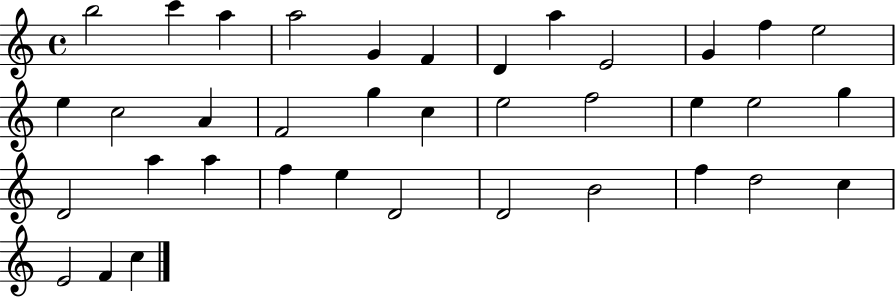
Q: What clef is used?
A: treble